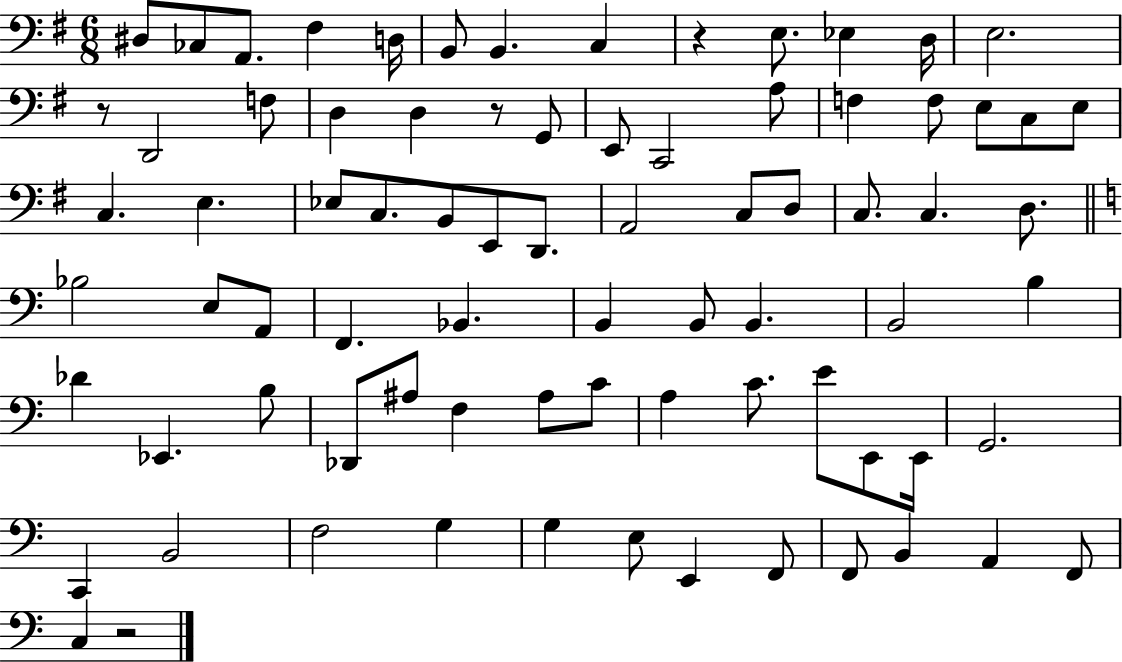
X:1
T:
M:6/8
L:1/8
K:G clef=bass
^D, _C, A,,3/2 F,2 =D,/2 | B,, B,,3 C,2 | z2 E,3/2 _E,2 D,/2 | E,6 |
z D,,4 =F, | D,2 D,2 z G,, | E,, C,,4 A, | =F,2 =F, E, C, E, |
C,3 E,3 | _E, C,3/2 B,, =E,, D,,3/2 | A,,4 C, D, | C,3/2 C,3 D,3/2 ||
K:C clef=bass
_B,4 E, A,, | F,,3 _B,,3 | B,,2 B,, B,,3 | B,,4 B,2 |
_D2 _E,,3 B, | _D,, ^A, F,2 ^A, C | A,2 C3/2 E E,, E,,/2 | G,,6 |
C,,2 B,,4 | F,4 G,2 | G,2 E, E,,2 F,, | F,, B,,2 A,,2 F,, |
C,2 z4 |]